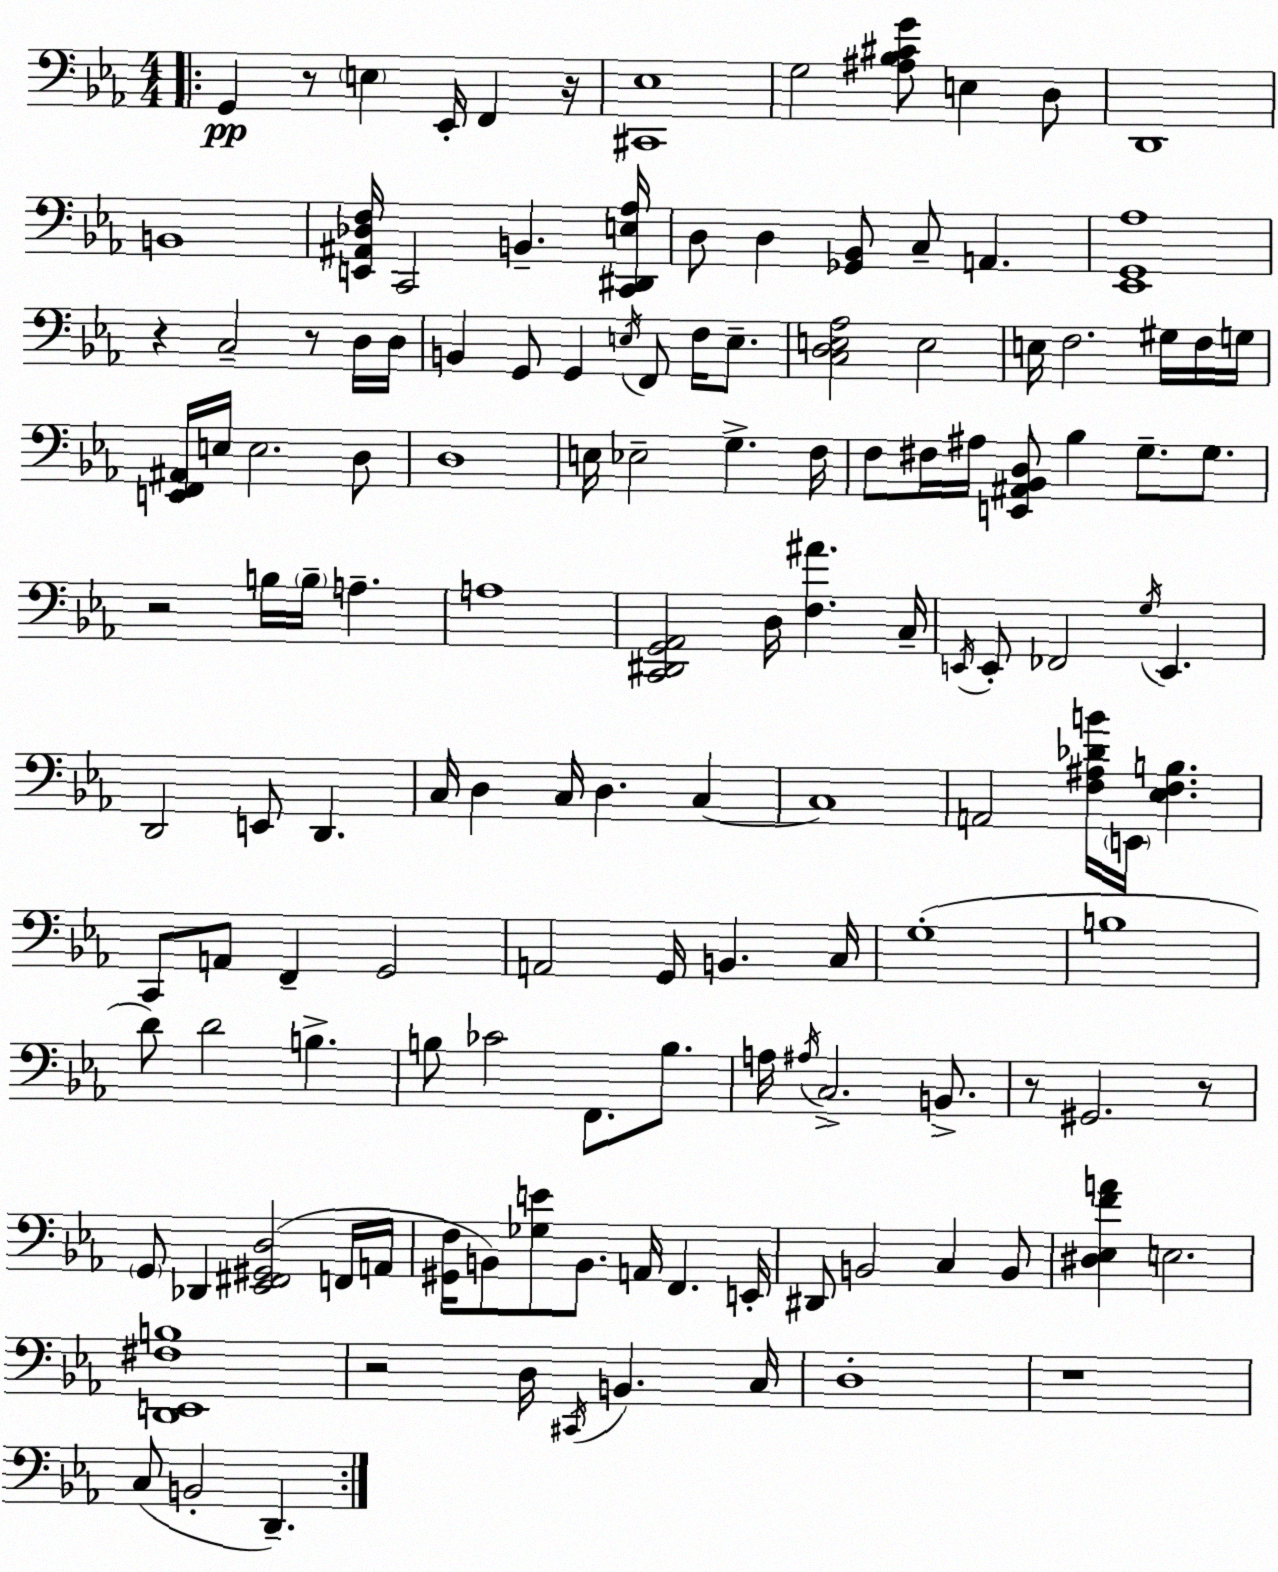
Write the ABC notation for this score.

X:1
T:
M:4/4
L:1/8
K:Eb clef=bass
|: !pp!G,,2 z =E,2 ._E,,/2 F,,2 z/2 | [^C,,E,]8 | G,4 [^A,B,^CG] =E,2 D, | D,,8 |
=B,,8 | [=E,,^A,,_D,F,]/2 C,,4 !tenuto!=B,,3 [C,,^D,,=E,_A,]/2 | D, D,2 [_G,,B,,] !tenuto!C, =A,,3 | [E,,G,,A,]8 |
z2 !tenuto!C,4 z D,/2 D,/2 | =B,,2 G,, G,,2 {/=E,/2} F,, F,/2 !tenuto!=E,3/2 | [C,D,=E,A,]4 =E,4 | =E,/2 F,6 ^G,/2 F,/2 =G,/2 |
[=E,,F,,^A,,]/2 =E,/2 =E,6 D, | D,8 | =E,/2 !tenuto!_E,4 !accent!G,3 F,/2 | F, ^F,/2 ^A,/2 [=E,,^A,,B,,D,] B,2 !tenuto!G,3/2 G,3/2 |
z4 =B,/2 !tenuto!=B,/2 !tenuto!=A,3 | =A,8 | [C,,^D,,G,,A,,]4 =D,/2 [F,^A]3 !tenuto!C,/2 | {/=E,,/2} .=E,, _F,,4 {/G,/2} =E,,3 |
D,,4 =E,, D,,3 | C,/2 D,2 C,/2 D,3 C,2- | C,8 | =A,,4 [F,^A,_D=B]/2 =E,,/2 [_E,F,=B,]3 |
C,, =A,, !tenuto!F,,2 G,,4 | =A,,4 G,,/2 =B,,3 C,/2 | (.G,8 | =B,8 |
D) D4 !accent!=B,3 | =B, _C4 F,,3/2 =B,3/2 | =A,/2 {/^A,/2} !accent!C,6 !accent!=B,,3/2 | z ^G,,6 z |
G,, _D,,2 ([E,,^F,,^G,,=D,]4 =F,,/2 =A,,/2 | [^G,,F,]/2 =B,,) [_G,=E] =B,,3/2 =A,,/2 F,,3 .=E,,/2 | ^D,, =B,,4 C,2 =B,, | [^D,E,F=A]2 =E,6 |
[D,,=E,,^F,=B,]8 | z4 D,/2 {/^C,,/2} =B,,3 =C,/2 | .D,8 | z8 |
(C, .=B,,4 !tenuto!D,,3) :|